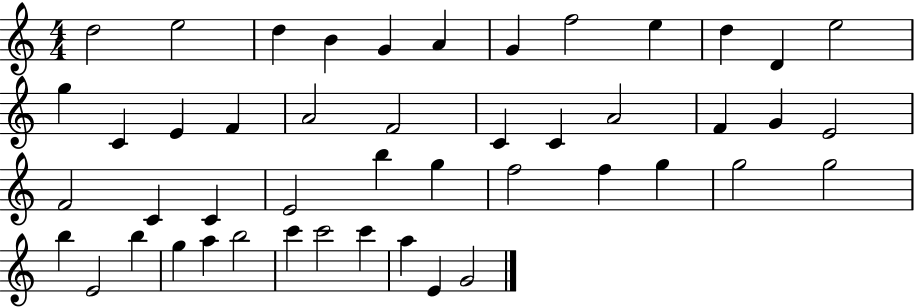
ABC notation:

X:1
T:
M:4/4
L:1/8
K:C
d4 e4 | d2 B2 G2 A2 | G2 f4 e2 | d2 D2 e4 |
g2 C2 E2 F2 | A4 F4 | C2 C2 A4 | F2 G2 E4 |
F4 C2 C2 | E4 b2 g2 | f4 f2 g2 | g4 g4 |
b2 E4 b2 | g2 a2 b4 | c'2 c'4 c'2 | a2 E2 G4 |]